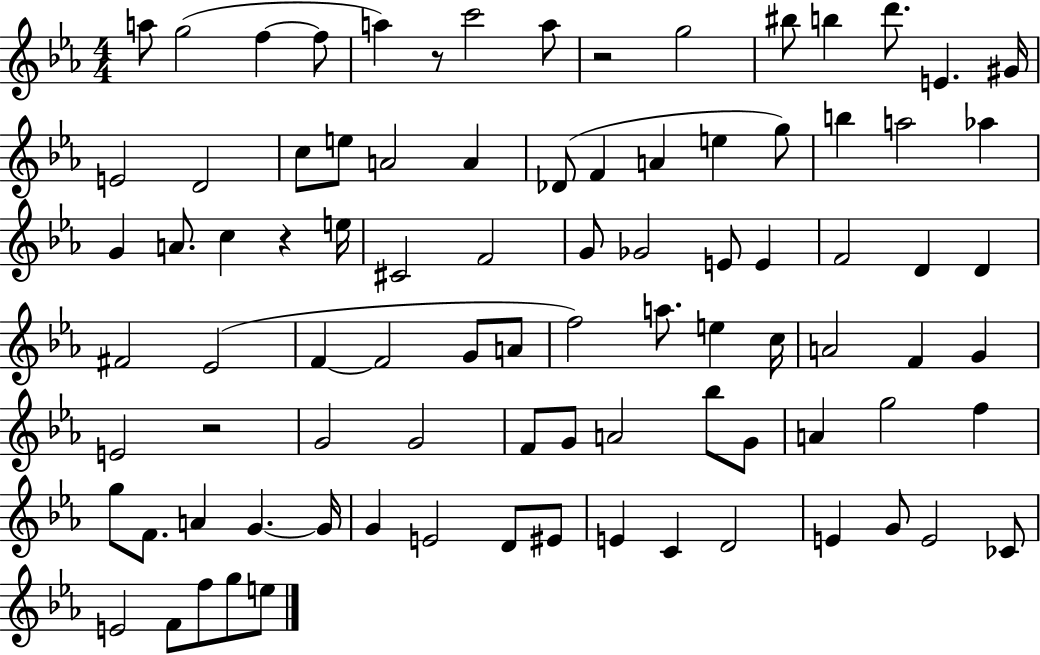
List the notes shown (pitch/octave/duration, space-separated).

A5/e G5/h F5/q F5/e A5/q R/e C6/h A5/e R/h G5/h B#5/e B5/q D6/e. E4/q. G#4/s E4/h D4/h C5/e E5/e A4/h A4/q Db4/e F4/q A4/q E5/q G5/e B5/q A5/h Ab5/q G4/q A4/e. C5/q R/q E5/s C#4/h F4/h G4/e Gb4/h E4/e E4/q F4/h D4/q D4/q F#4/h Eb4/h F4/q F4/h G4/e A4/e F5/h A5/e. E5/q C5/s A4/h F4/q G4/q E4/h R/h G4/h G4/h F4/e G4/e A4/h Bb5/e G4/e A4/q G5/h F5/q G5/e F4/e. A4/q G4/q. G4/s G4/q E4/h D4/e E#4/e E4/q C4/q D4/h E4/q G4/e E4/h Cb4/e E4/h F4/e F5/e G5/e E5/e